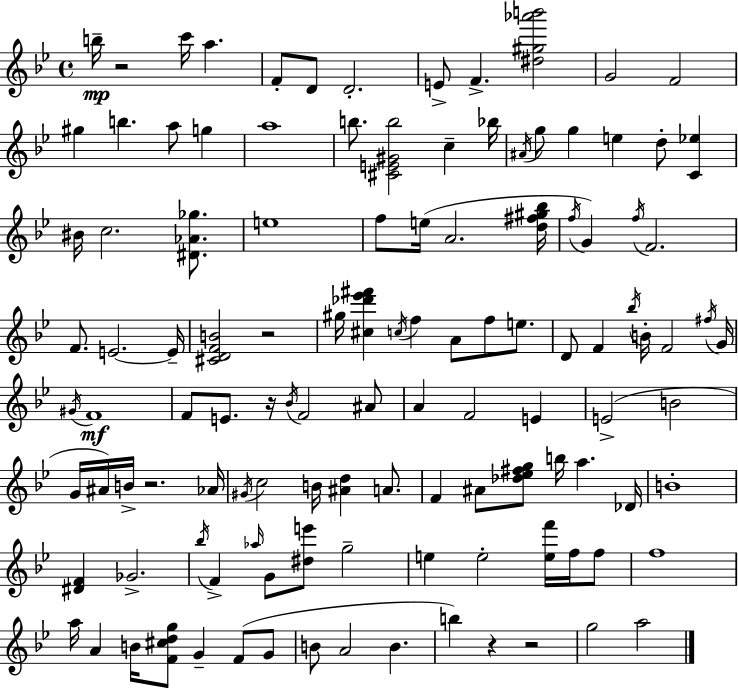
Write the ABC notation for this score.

X:1
T:
M:C
L:1/8
K:Gm
!mp!!tenuto!=b/2 z4 c'/2 a3 | .F D .D6 | !accent!=E !accent!F3 [^d^g_a'=b']4 | G4 F4 |
^g2 =b3 a =g2 | a8 | =b3/2 [^C=E^G=b]4 !tenuto!=c2 _b/2 | {/^A/2} g g2 =e2 .d [C_e]2 |
^B/2 c6 [^D_A_g]3/2 | =e8 | f (=e/2 A6 [d^f^gb]/2 | {/f/2} G2) {/f/2} F6 |
F3/2 =E6- !tenuto!=E/2 | [^CDF=B]4 z4 | ^g/2 [^c_d'e'^f']2 {/=c/2} =f2 A =f =e3/2 | D F2 {/b/2} .=B/2 F4 {/^f/2} G/2 |
{/^G/2} !mf!F8 | F =E3/2 z/2 {/B/2} F4 ^A | A2 F4 =E2 | (!accent!=E4 =B4 |
G/2 ^A/2) !accent!=B/2 z6 _A/2 | {/^G/2} c4 =B/2 [^Ad]2 =A3/2 | F2 ^A [_de^fg] =b/2 =a3 _D/2 | .=B8 |
[^DF]2 !accent!_G6 | {/b/2} !accent!F2 {_a/2} G [^d=e'] !tenuto!g4 | =e2 .=e4 [=ef']/2 f/2 f | f8 |
a/2 A2 =B/2 [F^cdg] !tenuto!G2 (F G | =B A4 =B3 | =b2) z2 z4 | g4 a4 |]